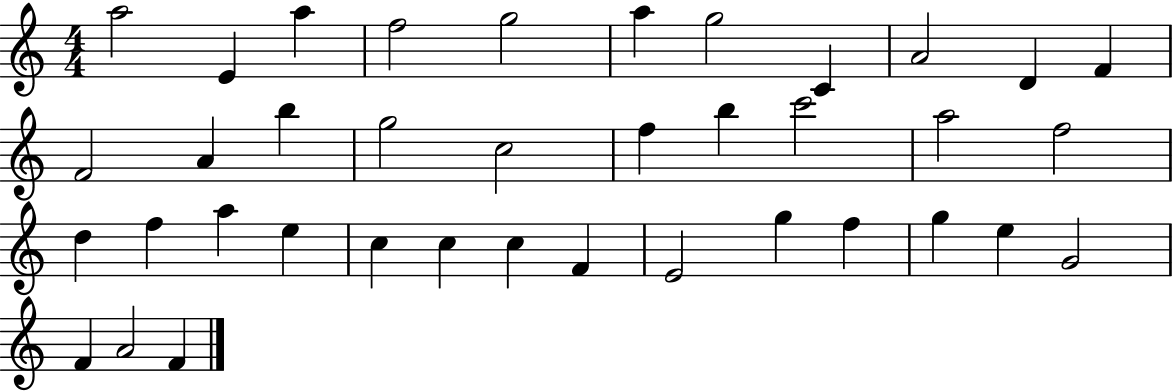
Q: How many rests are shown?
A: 0